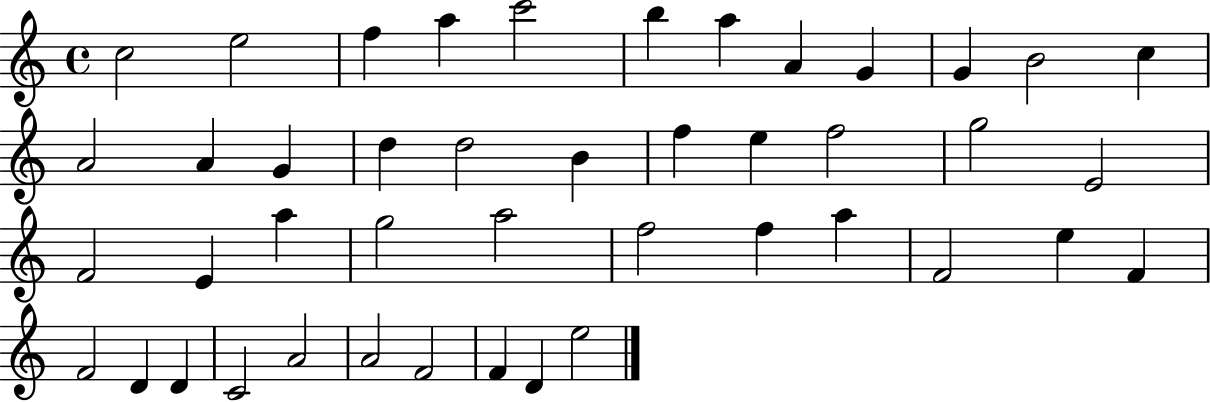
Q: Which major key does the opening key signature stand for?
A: C major